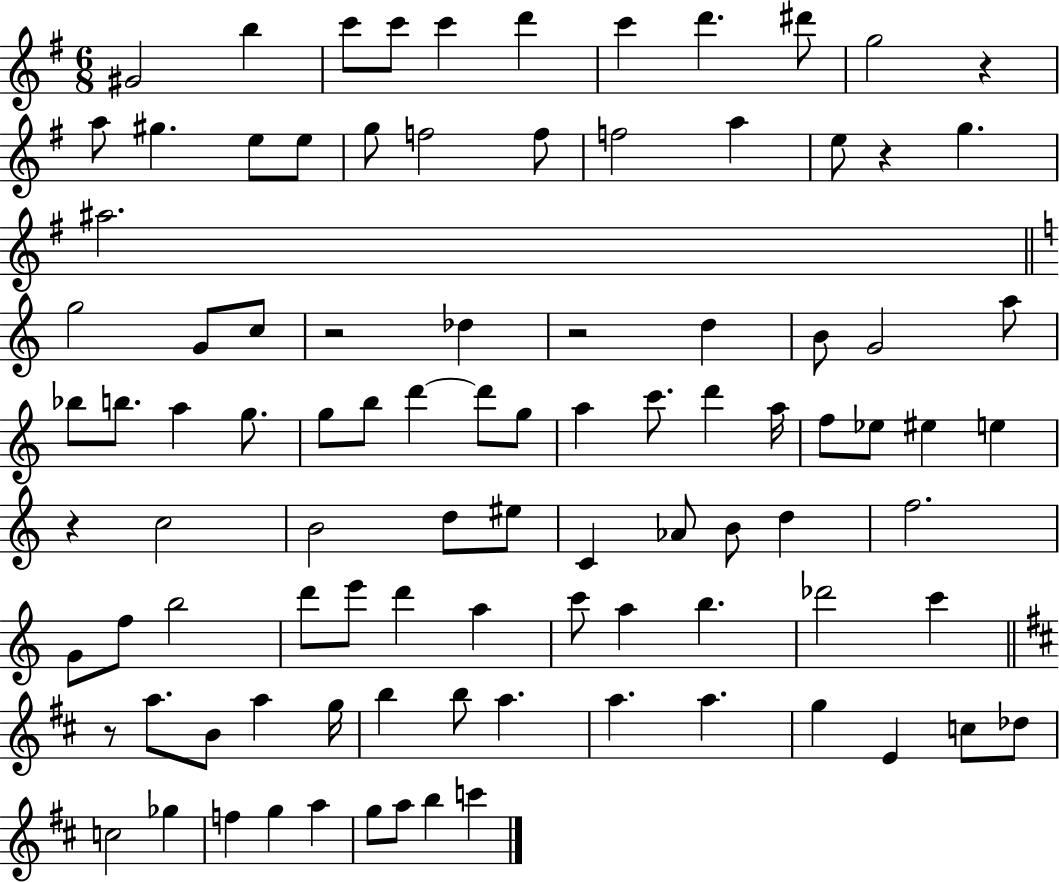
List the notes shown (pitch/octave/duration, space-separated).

G#4/h B5/q C6/e C6/e C6/q D6/q C6/q D6/q. D#6/e G5/h R/q A5/e G#5/q. E5/e E5/e G5/e F5/h F5/e F5/h A5/q E5/e R/q G5/q. A#5/h. G5/h G4/e C5/e R/h Db5/q R/h D5/q B4/e G4/h A5/e Bb5/e B5/e. A5/q G5/e. G5/e B5/e D6/q D6/e G5/e A5/q C6/e. D6/q A5/s F5/e Eb5/e E#5/q E5/q R/q C5/h B4/h D5/e E#5/e C4/q Ab4/e B4/e D5/q F5/h. G4/e F5/e B5/h D6/e E6/e D6/q A5/q C6/e A5/q B5/q. Db6/h C6/q R/e A5/e. B4/e A5/q G5/s B5/q B5/e A5/q. A5/q. A5/q. G5/q E4/q C5/e Db5/e C5/h Gb5/q F5/q G5/q A5/q G5/e A5/e B5/q C6/q